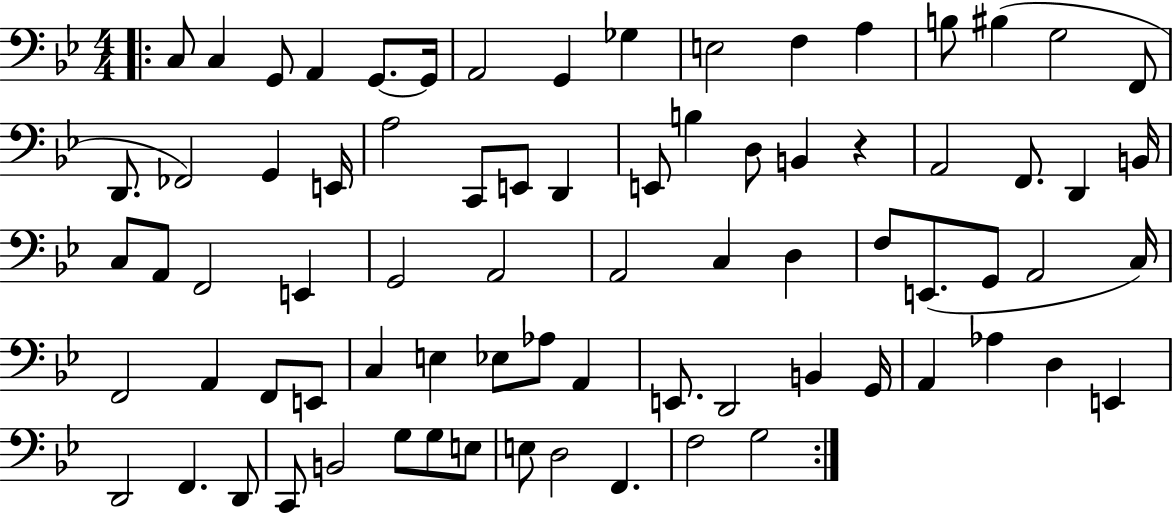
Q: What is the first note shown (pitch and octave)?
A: C3